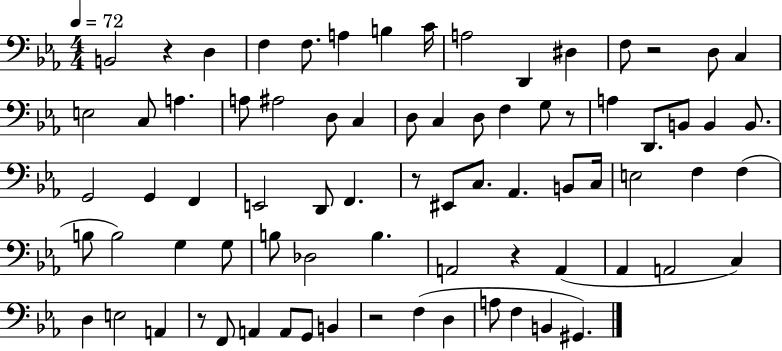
X:1
T:
M:4/4
L:1/8
Q:1/4=72
K:Eb clef=bass
=B,,4 z2 D,2 | F,2 F,3/2 =A,2 =B,2 C/2 | =A,4 D,,2 ^D,2 | F, z4 D, C,2 |
=E,4 C, =A,3 | =A, ^A,4 D, C,2 | D, C,2 D, F,2 G, z | =A,2 D,,3/2 =B,, =B,,2 =B,,3/2 |
G,,4 G,,2 F,,2 | =E,,4 D,, F,,3 | z ^E,, C,3/2 A,,3 =B,, C,/2 | =E,4 F,2 (F,2 |
=B, =B,4) G,2 G, | =B, _D,4 =B,3 | =A,,4 z2 (=A,,2 | A,,2 =A,,4 C,2) |
D,2 =E,4 =A,,2 | z F,, =A,,2 =A,, G,, =B,,2 | z4 (F,2 D,2 | =A, F,2 =B,,2 ^G,,3) |]